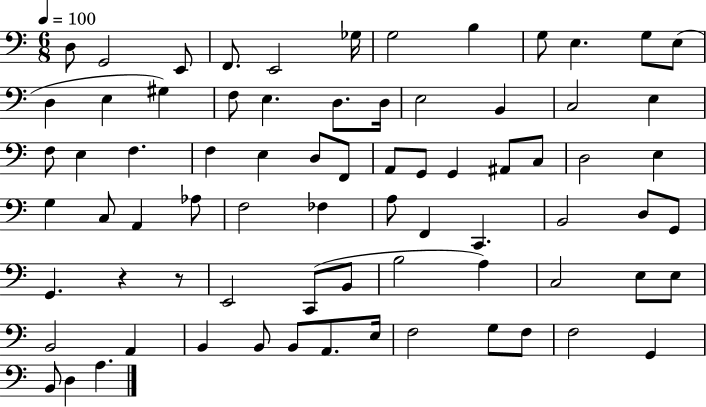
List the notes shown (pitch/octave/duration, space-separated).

D3/e G2/h E2/e F2/e. E2/h Gb3/s G3/h B3/q G3/e E3/q. G3/e E3/e D3/q E3/q G#3/q F3/e E3/q. D3/e. D3/s E3/h B2/q C3/h E3/q F3/e E3/q F3/q. F3/q E3/q D3/e F2/e A2/e G2/e G2/q A#2/e C3/e D3/h E3/q G3/q C3/e A2/q Ab3/e F3/h Fb3/q A3/e F2/q C2/q. B2/h D3/e G2/e G2/q. R/q R/e E2/h C2/e B2/e B3/h A3/q C3/h E3/e E3/e B2/h A2/q B2/q B2/e B2/e A2/e. E3/s F3/h G3/e F3/e F3/h G2/q B2/e D3/q A3/q.